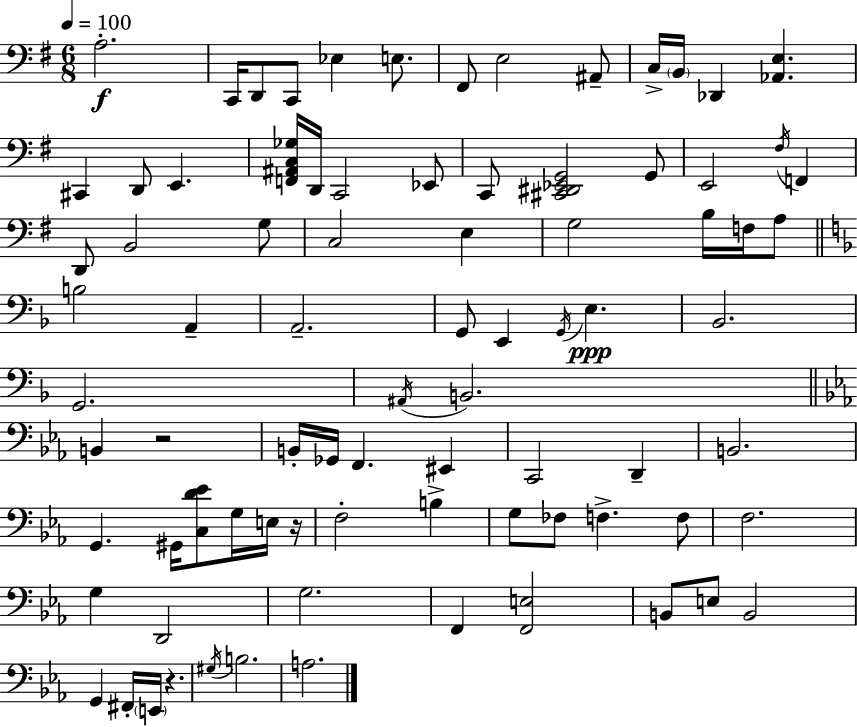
{
  \clef bass
  \numericTimeSignature
  \time 6/8
  \key e \minor
  \tempo 4 = 100
  a2.-.\f | c,16 d,8 c,8 ees4 e8. | fis,8 e2 ais,8-- | c16-> \parenthesize b,16 des,4 <aes, e>4. | \break cis,4 d,8 e,4. | <f, ais, c ges>16 d,16 c,2 ees,8 | c,8 <cis, dis, ees, g,>2 g,8 | e,2 \acciaccatura { fis16 } f,4 | \break d,8 b,2 g8 | c2 e4 | g2 b16 f16 a8 | \bar "||" \break \key f \major b2 a,4-- | a,2.-- | g,8 e,4 \acciaccatura { g,16 } e4.\ppp | bes,2. | \break g,2. | \acciaccatura { ais,16 } b,2. | \bar "||" \break \key c \minor b,4 r2 | b,16-. ges,16 f,4. eis,4 | c,2 d,4-- | b,2. | \break g,4. gis,16 <c d' ees'>8 g16 e16 r16 | f2-. b4-> | g8 fes8 f4.-> f8 | f2. | \break g4 d,2 | g2. | f,4 <f, e>2 | b,8 e8 b,2 | \break g,4 fis,16-. \parenthesize e,16 r4. | \acciaccatura { gis16 } b2. | a2. | \bar "|."
}